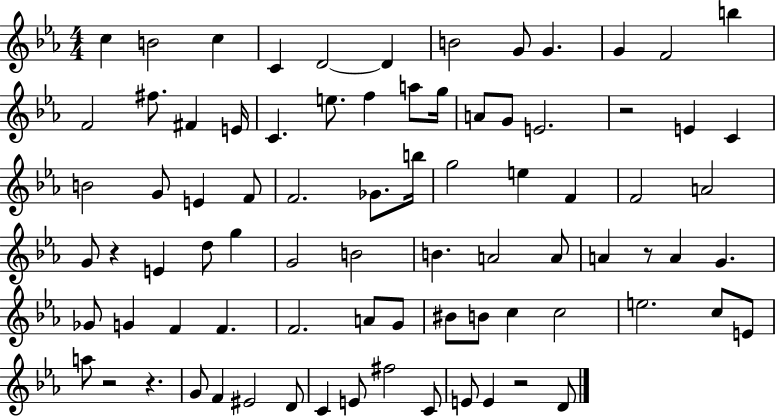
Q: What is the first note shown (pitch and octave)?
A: C5